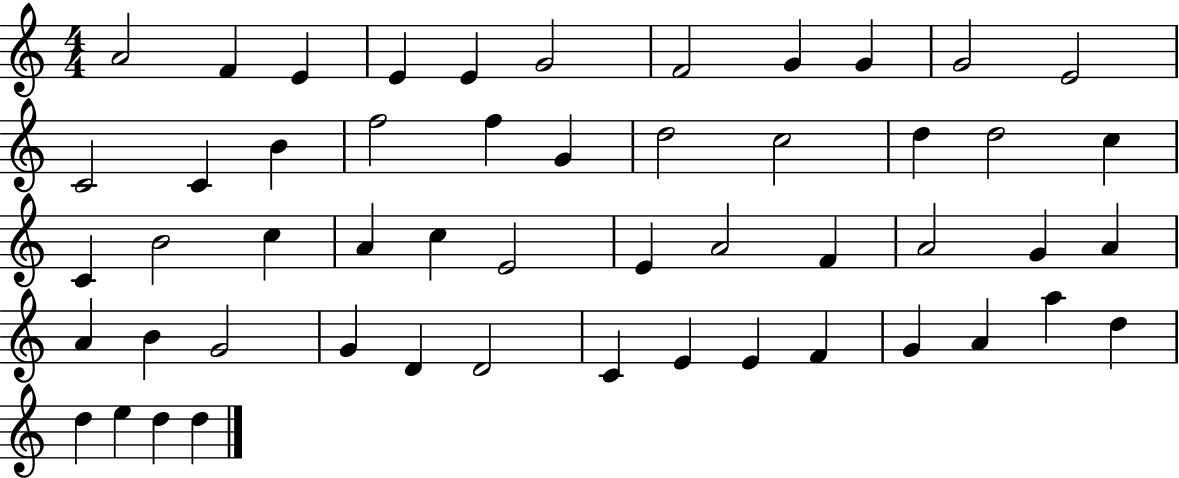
{
  \clef treble
  \numericTimeSignature
  \time 4/4
  \key c \major
  a'2 f'4 e'4 | e'4 e'4 g'2 | f'2 g'4 g'4 | g'2 e'2 | \break c'2 c'4 b'4 | f''2 f''4 g'4 | d''2 c''2 | d''4 d''2 c''4 | \break c'4 b'2 c''4 | a'4 c''4 e'2 | e'4 a'2 f'4 | a'2 g'4 a'4 | \break a'4 b'4 g'2 | g'4 d'4 d'2 | c'4 e'4 e'4 f'4 | g'4 a'4 a''4 d''4 | \break d''4 e''4 d''4 d''4 | \bar "|."
}